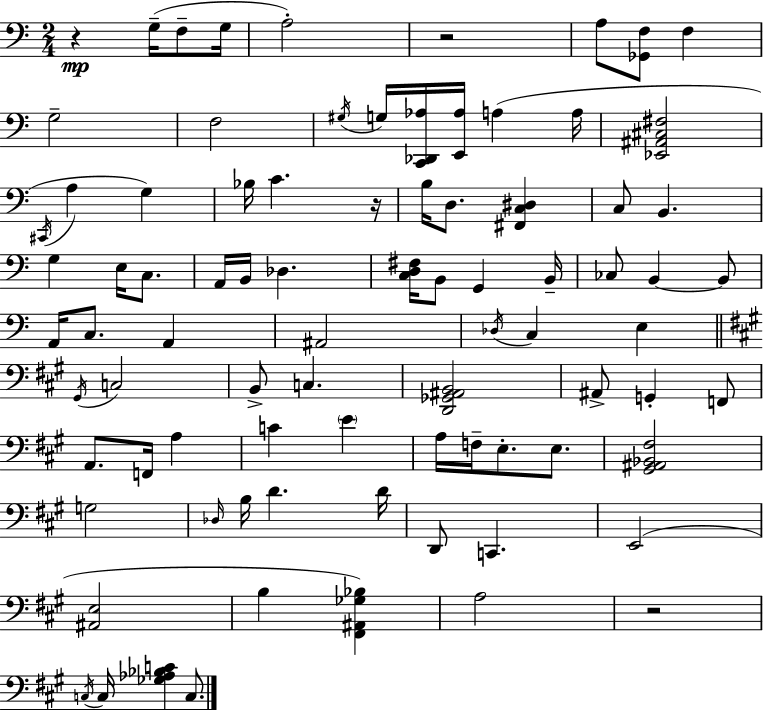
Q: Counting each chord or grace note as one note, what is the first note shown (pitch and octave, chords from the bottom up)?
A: G3